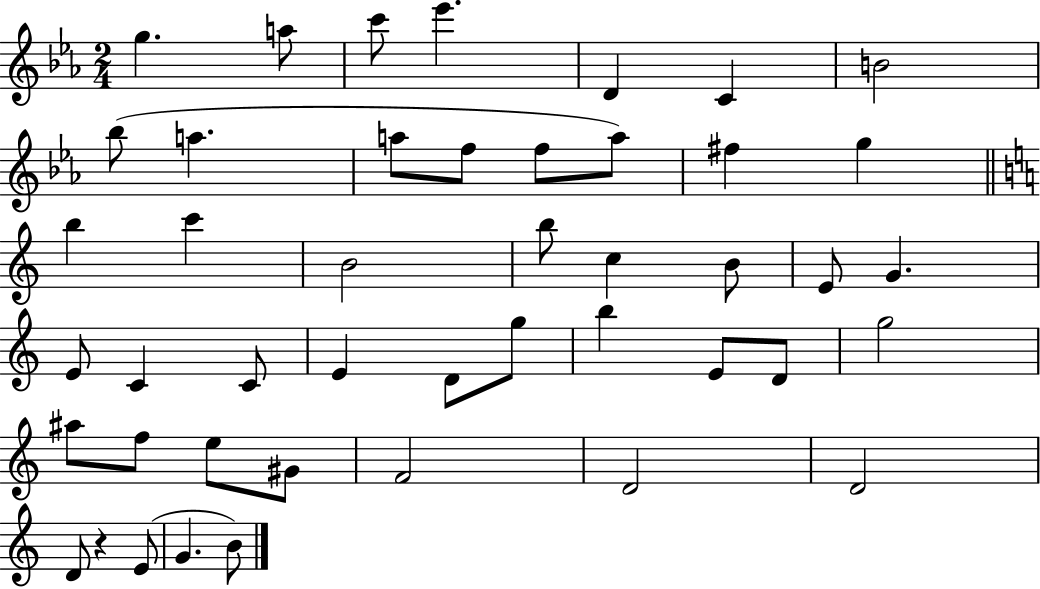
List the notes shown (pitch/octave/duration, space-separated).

G5/q. A5/e C6/e Eb6/q. D4/q C4/q B4/h Bb5/e A5/q. A5/e F5/e F5/e A5/e F#5/q G5/q B5/q C6/q B4/h B5/e C5/q B4/e E4/e G4/q. E4/e C4/q C4/e E4/q D4/e G5/e B5/q E4/e D4/e G5/h A#5/e F5/e E5/e G#4/e F4/h D4/h D4/h D4/e R/q E4/e G4/q. B4/e